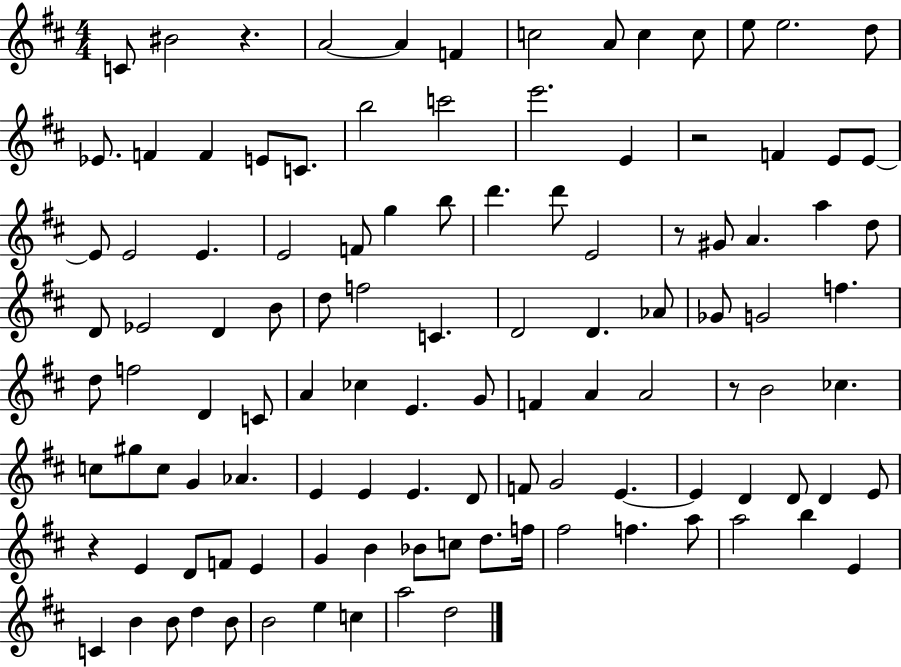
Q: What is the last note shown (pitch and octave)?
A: D5